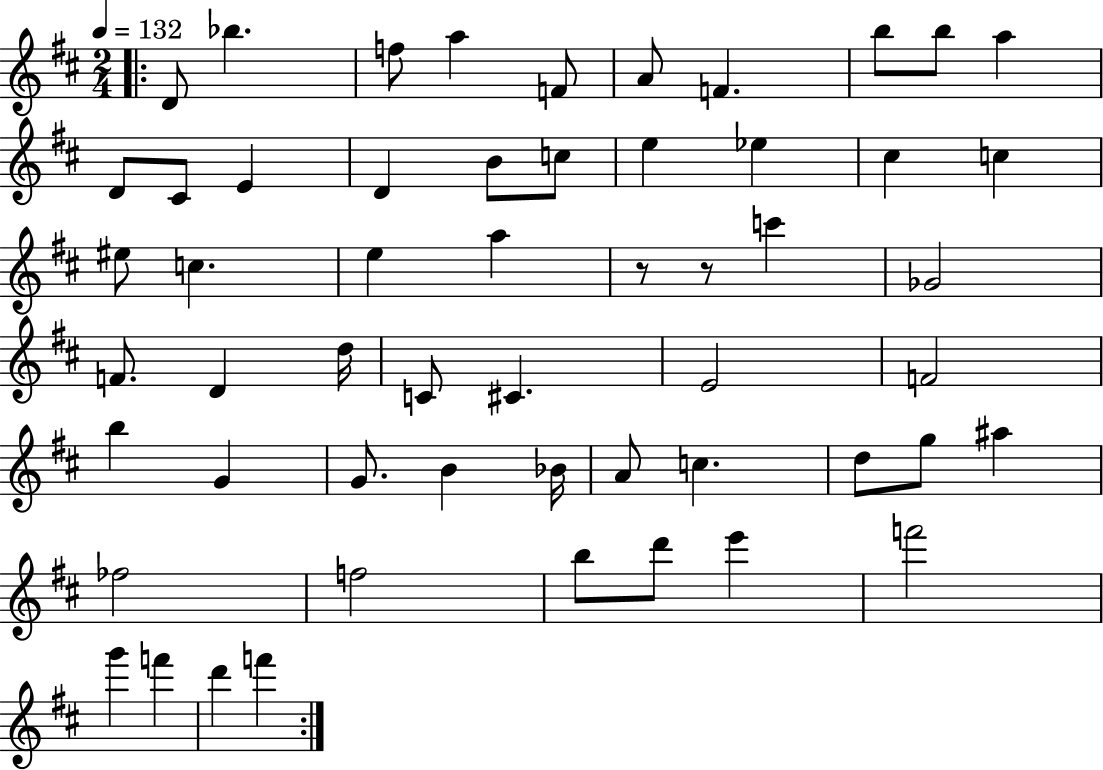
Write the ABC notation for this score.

X:1
T:
M:2/4
L:1/8
Q:1/4=132
K:D
|: D _b3 | =f a2 =F | A =F3 | b b a2 |
D C E2 | D2 B =c | e2 _e2 | c2 =c2 |
^e =c3 | e2 a2 | z z =c'2 | _G4 |
=F3/2 D2 d/2 | =C ^C3 | E4 | =F4 |
b2 G2 | G3/2 B2 _B/2 | A =c3 | d g ^a2 |
_f4 | =f4 | b d' e'2 | =f'4 |
g'2 =f'2 | d'2 =f'2 :|